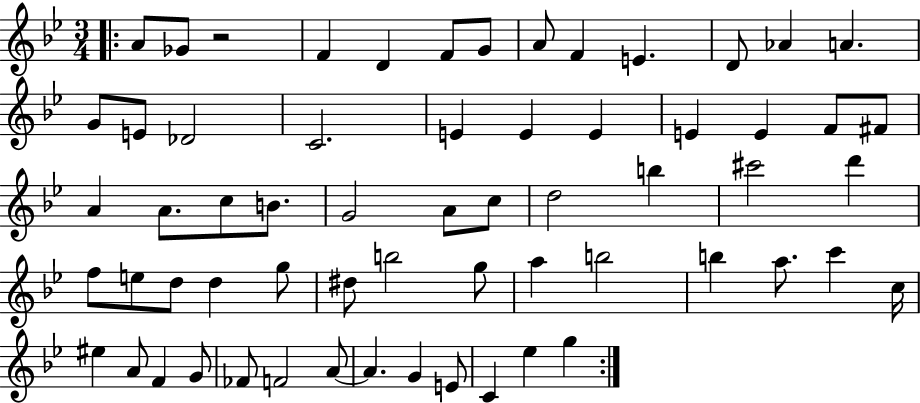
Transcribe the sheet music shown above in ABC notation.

X:1
T:
M:3/4
L:1/8
K:Bb
|: A _G z4 | F2 D2 F G | A F2 =E3 | D _A2 =A3 |
G =E _D4 | C6 | =E2 =E2 =E2 | =E2 =E2 F ^F |
A2 A3/2 c =B3/2 | G4 A c | d4 =b2 | ^c'4 d'2 |
f =e d d2 g | ^d =b4 g | a2 =b4 | =b2 a3/2 c'2 c/2 |
^e2 A F2 G | _F =F4 A- | A3 G2 =E | C2 e2 g2 :|